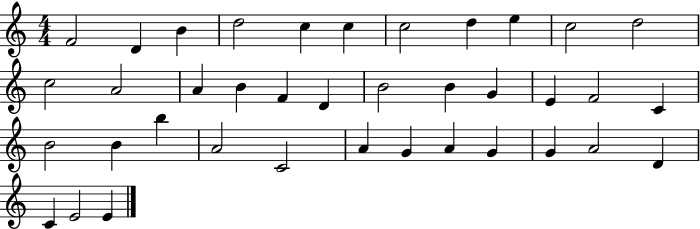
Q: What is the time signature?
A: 4/4